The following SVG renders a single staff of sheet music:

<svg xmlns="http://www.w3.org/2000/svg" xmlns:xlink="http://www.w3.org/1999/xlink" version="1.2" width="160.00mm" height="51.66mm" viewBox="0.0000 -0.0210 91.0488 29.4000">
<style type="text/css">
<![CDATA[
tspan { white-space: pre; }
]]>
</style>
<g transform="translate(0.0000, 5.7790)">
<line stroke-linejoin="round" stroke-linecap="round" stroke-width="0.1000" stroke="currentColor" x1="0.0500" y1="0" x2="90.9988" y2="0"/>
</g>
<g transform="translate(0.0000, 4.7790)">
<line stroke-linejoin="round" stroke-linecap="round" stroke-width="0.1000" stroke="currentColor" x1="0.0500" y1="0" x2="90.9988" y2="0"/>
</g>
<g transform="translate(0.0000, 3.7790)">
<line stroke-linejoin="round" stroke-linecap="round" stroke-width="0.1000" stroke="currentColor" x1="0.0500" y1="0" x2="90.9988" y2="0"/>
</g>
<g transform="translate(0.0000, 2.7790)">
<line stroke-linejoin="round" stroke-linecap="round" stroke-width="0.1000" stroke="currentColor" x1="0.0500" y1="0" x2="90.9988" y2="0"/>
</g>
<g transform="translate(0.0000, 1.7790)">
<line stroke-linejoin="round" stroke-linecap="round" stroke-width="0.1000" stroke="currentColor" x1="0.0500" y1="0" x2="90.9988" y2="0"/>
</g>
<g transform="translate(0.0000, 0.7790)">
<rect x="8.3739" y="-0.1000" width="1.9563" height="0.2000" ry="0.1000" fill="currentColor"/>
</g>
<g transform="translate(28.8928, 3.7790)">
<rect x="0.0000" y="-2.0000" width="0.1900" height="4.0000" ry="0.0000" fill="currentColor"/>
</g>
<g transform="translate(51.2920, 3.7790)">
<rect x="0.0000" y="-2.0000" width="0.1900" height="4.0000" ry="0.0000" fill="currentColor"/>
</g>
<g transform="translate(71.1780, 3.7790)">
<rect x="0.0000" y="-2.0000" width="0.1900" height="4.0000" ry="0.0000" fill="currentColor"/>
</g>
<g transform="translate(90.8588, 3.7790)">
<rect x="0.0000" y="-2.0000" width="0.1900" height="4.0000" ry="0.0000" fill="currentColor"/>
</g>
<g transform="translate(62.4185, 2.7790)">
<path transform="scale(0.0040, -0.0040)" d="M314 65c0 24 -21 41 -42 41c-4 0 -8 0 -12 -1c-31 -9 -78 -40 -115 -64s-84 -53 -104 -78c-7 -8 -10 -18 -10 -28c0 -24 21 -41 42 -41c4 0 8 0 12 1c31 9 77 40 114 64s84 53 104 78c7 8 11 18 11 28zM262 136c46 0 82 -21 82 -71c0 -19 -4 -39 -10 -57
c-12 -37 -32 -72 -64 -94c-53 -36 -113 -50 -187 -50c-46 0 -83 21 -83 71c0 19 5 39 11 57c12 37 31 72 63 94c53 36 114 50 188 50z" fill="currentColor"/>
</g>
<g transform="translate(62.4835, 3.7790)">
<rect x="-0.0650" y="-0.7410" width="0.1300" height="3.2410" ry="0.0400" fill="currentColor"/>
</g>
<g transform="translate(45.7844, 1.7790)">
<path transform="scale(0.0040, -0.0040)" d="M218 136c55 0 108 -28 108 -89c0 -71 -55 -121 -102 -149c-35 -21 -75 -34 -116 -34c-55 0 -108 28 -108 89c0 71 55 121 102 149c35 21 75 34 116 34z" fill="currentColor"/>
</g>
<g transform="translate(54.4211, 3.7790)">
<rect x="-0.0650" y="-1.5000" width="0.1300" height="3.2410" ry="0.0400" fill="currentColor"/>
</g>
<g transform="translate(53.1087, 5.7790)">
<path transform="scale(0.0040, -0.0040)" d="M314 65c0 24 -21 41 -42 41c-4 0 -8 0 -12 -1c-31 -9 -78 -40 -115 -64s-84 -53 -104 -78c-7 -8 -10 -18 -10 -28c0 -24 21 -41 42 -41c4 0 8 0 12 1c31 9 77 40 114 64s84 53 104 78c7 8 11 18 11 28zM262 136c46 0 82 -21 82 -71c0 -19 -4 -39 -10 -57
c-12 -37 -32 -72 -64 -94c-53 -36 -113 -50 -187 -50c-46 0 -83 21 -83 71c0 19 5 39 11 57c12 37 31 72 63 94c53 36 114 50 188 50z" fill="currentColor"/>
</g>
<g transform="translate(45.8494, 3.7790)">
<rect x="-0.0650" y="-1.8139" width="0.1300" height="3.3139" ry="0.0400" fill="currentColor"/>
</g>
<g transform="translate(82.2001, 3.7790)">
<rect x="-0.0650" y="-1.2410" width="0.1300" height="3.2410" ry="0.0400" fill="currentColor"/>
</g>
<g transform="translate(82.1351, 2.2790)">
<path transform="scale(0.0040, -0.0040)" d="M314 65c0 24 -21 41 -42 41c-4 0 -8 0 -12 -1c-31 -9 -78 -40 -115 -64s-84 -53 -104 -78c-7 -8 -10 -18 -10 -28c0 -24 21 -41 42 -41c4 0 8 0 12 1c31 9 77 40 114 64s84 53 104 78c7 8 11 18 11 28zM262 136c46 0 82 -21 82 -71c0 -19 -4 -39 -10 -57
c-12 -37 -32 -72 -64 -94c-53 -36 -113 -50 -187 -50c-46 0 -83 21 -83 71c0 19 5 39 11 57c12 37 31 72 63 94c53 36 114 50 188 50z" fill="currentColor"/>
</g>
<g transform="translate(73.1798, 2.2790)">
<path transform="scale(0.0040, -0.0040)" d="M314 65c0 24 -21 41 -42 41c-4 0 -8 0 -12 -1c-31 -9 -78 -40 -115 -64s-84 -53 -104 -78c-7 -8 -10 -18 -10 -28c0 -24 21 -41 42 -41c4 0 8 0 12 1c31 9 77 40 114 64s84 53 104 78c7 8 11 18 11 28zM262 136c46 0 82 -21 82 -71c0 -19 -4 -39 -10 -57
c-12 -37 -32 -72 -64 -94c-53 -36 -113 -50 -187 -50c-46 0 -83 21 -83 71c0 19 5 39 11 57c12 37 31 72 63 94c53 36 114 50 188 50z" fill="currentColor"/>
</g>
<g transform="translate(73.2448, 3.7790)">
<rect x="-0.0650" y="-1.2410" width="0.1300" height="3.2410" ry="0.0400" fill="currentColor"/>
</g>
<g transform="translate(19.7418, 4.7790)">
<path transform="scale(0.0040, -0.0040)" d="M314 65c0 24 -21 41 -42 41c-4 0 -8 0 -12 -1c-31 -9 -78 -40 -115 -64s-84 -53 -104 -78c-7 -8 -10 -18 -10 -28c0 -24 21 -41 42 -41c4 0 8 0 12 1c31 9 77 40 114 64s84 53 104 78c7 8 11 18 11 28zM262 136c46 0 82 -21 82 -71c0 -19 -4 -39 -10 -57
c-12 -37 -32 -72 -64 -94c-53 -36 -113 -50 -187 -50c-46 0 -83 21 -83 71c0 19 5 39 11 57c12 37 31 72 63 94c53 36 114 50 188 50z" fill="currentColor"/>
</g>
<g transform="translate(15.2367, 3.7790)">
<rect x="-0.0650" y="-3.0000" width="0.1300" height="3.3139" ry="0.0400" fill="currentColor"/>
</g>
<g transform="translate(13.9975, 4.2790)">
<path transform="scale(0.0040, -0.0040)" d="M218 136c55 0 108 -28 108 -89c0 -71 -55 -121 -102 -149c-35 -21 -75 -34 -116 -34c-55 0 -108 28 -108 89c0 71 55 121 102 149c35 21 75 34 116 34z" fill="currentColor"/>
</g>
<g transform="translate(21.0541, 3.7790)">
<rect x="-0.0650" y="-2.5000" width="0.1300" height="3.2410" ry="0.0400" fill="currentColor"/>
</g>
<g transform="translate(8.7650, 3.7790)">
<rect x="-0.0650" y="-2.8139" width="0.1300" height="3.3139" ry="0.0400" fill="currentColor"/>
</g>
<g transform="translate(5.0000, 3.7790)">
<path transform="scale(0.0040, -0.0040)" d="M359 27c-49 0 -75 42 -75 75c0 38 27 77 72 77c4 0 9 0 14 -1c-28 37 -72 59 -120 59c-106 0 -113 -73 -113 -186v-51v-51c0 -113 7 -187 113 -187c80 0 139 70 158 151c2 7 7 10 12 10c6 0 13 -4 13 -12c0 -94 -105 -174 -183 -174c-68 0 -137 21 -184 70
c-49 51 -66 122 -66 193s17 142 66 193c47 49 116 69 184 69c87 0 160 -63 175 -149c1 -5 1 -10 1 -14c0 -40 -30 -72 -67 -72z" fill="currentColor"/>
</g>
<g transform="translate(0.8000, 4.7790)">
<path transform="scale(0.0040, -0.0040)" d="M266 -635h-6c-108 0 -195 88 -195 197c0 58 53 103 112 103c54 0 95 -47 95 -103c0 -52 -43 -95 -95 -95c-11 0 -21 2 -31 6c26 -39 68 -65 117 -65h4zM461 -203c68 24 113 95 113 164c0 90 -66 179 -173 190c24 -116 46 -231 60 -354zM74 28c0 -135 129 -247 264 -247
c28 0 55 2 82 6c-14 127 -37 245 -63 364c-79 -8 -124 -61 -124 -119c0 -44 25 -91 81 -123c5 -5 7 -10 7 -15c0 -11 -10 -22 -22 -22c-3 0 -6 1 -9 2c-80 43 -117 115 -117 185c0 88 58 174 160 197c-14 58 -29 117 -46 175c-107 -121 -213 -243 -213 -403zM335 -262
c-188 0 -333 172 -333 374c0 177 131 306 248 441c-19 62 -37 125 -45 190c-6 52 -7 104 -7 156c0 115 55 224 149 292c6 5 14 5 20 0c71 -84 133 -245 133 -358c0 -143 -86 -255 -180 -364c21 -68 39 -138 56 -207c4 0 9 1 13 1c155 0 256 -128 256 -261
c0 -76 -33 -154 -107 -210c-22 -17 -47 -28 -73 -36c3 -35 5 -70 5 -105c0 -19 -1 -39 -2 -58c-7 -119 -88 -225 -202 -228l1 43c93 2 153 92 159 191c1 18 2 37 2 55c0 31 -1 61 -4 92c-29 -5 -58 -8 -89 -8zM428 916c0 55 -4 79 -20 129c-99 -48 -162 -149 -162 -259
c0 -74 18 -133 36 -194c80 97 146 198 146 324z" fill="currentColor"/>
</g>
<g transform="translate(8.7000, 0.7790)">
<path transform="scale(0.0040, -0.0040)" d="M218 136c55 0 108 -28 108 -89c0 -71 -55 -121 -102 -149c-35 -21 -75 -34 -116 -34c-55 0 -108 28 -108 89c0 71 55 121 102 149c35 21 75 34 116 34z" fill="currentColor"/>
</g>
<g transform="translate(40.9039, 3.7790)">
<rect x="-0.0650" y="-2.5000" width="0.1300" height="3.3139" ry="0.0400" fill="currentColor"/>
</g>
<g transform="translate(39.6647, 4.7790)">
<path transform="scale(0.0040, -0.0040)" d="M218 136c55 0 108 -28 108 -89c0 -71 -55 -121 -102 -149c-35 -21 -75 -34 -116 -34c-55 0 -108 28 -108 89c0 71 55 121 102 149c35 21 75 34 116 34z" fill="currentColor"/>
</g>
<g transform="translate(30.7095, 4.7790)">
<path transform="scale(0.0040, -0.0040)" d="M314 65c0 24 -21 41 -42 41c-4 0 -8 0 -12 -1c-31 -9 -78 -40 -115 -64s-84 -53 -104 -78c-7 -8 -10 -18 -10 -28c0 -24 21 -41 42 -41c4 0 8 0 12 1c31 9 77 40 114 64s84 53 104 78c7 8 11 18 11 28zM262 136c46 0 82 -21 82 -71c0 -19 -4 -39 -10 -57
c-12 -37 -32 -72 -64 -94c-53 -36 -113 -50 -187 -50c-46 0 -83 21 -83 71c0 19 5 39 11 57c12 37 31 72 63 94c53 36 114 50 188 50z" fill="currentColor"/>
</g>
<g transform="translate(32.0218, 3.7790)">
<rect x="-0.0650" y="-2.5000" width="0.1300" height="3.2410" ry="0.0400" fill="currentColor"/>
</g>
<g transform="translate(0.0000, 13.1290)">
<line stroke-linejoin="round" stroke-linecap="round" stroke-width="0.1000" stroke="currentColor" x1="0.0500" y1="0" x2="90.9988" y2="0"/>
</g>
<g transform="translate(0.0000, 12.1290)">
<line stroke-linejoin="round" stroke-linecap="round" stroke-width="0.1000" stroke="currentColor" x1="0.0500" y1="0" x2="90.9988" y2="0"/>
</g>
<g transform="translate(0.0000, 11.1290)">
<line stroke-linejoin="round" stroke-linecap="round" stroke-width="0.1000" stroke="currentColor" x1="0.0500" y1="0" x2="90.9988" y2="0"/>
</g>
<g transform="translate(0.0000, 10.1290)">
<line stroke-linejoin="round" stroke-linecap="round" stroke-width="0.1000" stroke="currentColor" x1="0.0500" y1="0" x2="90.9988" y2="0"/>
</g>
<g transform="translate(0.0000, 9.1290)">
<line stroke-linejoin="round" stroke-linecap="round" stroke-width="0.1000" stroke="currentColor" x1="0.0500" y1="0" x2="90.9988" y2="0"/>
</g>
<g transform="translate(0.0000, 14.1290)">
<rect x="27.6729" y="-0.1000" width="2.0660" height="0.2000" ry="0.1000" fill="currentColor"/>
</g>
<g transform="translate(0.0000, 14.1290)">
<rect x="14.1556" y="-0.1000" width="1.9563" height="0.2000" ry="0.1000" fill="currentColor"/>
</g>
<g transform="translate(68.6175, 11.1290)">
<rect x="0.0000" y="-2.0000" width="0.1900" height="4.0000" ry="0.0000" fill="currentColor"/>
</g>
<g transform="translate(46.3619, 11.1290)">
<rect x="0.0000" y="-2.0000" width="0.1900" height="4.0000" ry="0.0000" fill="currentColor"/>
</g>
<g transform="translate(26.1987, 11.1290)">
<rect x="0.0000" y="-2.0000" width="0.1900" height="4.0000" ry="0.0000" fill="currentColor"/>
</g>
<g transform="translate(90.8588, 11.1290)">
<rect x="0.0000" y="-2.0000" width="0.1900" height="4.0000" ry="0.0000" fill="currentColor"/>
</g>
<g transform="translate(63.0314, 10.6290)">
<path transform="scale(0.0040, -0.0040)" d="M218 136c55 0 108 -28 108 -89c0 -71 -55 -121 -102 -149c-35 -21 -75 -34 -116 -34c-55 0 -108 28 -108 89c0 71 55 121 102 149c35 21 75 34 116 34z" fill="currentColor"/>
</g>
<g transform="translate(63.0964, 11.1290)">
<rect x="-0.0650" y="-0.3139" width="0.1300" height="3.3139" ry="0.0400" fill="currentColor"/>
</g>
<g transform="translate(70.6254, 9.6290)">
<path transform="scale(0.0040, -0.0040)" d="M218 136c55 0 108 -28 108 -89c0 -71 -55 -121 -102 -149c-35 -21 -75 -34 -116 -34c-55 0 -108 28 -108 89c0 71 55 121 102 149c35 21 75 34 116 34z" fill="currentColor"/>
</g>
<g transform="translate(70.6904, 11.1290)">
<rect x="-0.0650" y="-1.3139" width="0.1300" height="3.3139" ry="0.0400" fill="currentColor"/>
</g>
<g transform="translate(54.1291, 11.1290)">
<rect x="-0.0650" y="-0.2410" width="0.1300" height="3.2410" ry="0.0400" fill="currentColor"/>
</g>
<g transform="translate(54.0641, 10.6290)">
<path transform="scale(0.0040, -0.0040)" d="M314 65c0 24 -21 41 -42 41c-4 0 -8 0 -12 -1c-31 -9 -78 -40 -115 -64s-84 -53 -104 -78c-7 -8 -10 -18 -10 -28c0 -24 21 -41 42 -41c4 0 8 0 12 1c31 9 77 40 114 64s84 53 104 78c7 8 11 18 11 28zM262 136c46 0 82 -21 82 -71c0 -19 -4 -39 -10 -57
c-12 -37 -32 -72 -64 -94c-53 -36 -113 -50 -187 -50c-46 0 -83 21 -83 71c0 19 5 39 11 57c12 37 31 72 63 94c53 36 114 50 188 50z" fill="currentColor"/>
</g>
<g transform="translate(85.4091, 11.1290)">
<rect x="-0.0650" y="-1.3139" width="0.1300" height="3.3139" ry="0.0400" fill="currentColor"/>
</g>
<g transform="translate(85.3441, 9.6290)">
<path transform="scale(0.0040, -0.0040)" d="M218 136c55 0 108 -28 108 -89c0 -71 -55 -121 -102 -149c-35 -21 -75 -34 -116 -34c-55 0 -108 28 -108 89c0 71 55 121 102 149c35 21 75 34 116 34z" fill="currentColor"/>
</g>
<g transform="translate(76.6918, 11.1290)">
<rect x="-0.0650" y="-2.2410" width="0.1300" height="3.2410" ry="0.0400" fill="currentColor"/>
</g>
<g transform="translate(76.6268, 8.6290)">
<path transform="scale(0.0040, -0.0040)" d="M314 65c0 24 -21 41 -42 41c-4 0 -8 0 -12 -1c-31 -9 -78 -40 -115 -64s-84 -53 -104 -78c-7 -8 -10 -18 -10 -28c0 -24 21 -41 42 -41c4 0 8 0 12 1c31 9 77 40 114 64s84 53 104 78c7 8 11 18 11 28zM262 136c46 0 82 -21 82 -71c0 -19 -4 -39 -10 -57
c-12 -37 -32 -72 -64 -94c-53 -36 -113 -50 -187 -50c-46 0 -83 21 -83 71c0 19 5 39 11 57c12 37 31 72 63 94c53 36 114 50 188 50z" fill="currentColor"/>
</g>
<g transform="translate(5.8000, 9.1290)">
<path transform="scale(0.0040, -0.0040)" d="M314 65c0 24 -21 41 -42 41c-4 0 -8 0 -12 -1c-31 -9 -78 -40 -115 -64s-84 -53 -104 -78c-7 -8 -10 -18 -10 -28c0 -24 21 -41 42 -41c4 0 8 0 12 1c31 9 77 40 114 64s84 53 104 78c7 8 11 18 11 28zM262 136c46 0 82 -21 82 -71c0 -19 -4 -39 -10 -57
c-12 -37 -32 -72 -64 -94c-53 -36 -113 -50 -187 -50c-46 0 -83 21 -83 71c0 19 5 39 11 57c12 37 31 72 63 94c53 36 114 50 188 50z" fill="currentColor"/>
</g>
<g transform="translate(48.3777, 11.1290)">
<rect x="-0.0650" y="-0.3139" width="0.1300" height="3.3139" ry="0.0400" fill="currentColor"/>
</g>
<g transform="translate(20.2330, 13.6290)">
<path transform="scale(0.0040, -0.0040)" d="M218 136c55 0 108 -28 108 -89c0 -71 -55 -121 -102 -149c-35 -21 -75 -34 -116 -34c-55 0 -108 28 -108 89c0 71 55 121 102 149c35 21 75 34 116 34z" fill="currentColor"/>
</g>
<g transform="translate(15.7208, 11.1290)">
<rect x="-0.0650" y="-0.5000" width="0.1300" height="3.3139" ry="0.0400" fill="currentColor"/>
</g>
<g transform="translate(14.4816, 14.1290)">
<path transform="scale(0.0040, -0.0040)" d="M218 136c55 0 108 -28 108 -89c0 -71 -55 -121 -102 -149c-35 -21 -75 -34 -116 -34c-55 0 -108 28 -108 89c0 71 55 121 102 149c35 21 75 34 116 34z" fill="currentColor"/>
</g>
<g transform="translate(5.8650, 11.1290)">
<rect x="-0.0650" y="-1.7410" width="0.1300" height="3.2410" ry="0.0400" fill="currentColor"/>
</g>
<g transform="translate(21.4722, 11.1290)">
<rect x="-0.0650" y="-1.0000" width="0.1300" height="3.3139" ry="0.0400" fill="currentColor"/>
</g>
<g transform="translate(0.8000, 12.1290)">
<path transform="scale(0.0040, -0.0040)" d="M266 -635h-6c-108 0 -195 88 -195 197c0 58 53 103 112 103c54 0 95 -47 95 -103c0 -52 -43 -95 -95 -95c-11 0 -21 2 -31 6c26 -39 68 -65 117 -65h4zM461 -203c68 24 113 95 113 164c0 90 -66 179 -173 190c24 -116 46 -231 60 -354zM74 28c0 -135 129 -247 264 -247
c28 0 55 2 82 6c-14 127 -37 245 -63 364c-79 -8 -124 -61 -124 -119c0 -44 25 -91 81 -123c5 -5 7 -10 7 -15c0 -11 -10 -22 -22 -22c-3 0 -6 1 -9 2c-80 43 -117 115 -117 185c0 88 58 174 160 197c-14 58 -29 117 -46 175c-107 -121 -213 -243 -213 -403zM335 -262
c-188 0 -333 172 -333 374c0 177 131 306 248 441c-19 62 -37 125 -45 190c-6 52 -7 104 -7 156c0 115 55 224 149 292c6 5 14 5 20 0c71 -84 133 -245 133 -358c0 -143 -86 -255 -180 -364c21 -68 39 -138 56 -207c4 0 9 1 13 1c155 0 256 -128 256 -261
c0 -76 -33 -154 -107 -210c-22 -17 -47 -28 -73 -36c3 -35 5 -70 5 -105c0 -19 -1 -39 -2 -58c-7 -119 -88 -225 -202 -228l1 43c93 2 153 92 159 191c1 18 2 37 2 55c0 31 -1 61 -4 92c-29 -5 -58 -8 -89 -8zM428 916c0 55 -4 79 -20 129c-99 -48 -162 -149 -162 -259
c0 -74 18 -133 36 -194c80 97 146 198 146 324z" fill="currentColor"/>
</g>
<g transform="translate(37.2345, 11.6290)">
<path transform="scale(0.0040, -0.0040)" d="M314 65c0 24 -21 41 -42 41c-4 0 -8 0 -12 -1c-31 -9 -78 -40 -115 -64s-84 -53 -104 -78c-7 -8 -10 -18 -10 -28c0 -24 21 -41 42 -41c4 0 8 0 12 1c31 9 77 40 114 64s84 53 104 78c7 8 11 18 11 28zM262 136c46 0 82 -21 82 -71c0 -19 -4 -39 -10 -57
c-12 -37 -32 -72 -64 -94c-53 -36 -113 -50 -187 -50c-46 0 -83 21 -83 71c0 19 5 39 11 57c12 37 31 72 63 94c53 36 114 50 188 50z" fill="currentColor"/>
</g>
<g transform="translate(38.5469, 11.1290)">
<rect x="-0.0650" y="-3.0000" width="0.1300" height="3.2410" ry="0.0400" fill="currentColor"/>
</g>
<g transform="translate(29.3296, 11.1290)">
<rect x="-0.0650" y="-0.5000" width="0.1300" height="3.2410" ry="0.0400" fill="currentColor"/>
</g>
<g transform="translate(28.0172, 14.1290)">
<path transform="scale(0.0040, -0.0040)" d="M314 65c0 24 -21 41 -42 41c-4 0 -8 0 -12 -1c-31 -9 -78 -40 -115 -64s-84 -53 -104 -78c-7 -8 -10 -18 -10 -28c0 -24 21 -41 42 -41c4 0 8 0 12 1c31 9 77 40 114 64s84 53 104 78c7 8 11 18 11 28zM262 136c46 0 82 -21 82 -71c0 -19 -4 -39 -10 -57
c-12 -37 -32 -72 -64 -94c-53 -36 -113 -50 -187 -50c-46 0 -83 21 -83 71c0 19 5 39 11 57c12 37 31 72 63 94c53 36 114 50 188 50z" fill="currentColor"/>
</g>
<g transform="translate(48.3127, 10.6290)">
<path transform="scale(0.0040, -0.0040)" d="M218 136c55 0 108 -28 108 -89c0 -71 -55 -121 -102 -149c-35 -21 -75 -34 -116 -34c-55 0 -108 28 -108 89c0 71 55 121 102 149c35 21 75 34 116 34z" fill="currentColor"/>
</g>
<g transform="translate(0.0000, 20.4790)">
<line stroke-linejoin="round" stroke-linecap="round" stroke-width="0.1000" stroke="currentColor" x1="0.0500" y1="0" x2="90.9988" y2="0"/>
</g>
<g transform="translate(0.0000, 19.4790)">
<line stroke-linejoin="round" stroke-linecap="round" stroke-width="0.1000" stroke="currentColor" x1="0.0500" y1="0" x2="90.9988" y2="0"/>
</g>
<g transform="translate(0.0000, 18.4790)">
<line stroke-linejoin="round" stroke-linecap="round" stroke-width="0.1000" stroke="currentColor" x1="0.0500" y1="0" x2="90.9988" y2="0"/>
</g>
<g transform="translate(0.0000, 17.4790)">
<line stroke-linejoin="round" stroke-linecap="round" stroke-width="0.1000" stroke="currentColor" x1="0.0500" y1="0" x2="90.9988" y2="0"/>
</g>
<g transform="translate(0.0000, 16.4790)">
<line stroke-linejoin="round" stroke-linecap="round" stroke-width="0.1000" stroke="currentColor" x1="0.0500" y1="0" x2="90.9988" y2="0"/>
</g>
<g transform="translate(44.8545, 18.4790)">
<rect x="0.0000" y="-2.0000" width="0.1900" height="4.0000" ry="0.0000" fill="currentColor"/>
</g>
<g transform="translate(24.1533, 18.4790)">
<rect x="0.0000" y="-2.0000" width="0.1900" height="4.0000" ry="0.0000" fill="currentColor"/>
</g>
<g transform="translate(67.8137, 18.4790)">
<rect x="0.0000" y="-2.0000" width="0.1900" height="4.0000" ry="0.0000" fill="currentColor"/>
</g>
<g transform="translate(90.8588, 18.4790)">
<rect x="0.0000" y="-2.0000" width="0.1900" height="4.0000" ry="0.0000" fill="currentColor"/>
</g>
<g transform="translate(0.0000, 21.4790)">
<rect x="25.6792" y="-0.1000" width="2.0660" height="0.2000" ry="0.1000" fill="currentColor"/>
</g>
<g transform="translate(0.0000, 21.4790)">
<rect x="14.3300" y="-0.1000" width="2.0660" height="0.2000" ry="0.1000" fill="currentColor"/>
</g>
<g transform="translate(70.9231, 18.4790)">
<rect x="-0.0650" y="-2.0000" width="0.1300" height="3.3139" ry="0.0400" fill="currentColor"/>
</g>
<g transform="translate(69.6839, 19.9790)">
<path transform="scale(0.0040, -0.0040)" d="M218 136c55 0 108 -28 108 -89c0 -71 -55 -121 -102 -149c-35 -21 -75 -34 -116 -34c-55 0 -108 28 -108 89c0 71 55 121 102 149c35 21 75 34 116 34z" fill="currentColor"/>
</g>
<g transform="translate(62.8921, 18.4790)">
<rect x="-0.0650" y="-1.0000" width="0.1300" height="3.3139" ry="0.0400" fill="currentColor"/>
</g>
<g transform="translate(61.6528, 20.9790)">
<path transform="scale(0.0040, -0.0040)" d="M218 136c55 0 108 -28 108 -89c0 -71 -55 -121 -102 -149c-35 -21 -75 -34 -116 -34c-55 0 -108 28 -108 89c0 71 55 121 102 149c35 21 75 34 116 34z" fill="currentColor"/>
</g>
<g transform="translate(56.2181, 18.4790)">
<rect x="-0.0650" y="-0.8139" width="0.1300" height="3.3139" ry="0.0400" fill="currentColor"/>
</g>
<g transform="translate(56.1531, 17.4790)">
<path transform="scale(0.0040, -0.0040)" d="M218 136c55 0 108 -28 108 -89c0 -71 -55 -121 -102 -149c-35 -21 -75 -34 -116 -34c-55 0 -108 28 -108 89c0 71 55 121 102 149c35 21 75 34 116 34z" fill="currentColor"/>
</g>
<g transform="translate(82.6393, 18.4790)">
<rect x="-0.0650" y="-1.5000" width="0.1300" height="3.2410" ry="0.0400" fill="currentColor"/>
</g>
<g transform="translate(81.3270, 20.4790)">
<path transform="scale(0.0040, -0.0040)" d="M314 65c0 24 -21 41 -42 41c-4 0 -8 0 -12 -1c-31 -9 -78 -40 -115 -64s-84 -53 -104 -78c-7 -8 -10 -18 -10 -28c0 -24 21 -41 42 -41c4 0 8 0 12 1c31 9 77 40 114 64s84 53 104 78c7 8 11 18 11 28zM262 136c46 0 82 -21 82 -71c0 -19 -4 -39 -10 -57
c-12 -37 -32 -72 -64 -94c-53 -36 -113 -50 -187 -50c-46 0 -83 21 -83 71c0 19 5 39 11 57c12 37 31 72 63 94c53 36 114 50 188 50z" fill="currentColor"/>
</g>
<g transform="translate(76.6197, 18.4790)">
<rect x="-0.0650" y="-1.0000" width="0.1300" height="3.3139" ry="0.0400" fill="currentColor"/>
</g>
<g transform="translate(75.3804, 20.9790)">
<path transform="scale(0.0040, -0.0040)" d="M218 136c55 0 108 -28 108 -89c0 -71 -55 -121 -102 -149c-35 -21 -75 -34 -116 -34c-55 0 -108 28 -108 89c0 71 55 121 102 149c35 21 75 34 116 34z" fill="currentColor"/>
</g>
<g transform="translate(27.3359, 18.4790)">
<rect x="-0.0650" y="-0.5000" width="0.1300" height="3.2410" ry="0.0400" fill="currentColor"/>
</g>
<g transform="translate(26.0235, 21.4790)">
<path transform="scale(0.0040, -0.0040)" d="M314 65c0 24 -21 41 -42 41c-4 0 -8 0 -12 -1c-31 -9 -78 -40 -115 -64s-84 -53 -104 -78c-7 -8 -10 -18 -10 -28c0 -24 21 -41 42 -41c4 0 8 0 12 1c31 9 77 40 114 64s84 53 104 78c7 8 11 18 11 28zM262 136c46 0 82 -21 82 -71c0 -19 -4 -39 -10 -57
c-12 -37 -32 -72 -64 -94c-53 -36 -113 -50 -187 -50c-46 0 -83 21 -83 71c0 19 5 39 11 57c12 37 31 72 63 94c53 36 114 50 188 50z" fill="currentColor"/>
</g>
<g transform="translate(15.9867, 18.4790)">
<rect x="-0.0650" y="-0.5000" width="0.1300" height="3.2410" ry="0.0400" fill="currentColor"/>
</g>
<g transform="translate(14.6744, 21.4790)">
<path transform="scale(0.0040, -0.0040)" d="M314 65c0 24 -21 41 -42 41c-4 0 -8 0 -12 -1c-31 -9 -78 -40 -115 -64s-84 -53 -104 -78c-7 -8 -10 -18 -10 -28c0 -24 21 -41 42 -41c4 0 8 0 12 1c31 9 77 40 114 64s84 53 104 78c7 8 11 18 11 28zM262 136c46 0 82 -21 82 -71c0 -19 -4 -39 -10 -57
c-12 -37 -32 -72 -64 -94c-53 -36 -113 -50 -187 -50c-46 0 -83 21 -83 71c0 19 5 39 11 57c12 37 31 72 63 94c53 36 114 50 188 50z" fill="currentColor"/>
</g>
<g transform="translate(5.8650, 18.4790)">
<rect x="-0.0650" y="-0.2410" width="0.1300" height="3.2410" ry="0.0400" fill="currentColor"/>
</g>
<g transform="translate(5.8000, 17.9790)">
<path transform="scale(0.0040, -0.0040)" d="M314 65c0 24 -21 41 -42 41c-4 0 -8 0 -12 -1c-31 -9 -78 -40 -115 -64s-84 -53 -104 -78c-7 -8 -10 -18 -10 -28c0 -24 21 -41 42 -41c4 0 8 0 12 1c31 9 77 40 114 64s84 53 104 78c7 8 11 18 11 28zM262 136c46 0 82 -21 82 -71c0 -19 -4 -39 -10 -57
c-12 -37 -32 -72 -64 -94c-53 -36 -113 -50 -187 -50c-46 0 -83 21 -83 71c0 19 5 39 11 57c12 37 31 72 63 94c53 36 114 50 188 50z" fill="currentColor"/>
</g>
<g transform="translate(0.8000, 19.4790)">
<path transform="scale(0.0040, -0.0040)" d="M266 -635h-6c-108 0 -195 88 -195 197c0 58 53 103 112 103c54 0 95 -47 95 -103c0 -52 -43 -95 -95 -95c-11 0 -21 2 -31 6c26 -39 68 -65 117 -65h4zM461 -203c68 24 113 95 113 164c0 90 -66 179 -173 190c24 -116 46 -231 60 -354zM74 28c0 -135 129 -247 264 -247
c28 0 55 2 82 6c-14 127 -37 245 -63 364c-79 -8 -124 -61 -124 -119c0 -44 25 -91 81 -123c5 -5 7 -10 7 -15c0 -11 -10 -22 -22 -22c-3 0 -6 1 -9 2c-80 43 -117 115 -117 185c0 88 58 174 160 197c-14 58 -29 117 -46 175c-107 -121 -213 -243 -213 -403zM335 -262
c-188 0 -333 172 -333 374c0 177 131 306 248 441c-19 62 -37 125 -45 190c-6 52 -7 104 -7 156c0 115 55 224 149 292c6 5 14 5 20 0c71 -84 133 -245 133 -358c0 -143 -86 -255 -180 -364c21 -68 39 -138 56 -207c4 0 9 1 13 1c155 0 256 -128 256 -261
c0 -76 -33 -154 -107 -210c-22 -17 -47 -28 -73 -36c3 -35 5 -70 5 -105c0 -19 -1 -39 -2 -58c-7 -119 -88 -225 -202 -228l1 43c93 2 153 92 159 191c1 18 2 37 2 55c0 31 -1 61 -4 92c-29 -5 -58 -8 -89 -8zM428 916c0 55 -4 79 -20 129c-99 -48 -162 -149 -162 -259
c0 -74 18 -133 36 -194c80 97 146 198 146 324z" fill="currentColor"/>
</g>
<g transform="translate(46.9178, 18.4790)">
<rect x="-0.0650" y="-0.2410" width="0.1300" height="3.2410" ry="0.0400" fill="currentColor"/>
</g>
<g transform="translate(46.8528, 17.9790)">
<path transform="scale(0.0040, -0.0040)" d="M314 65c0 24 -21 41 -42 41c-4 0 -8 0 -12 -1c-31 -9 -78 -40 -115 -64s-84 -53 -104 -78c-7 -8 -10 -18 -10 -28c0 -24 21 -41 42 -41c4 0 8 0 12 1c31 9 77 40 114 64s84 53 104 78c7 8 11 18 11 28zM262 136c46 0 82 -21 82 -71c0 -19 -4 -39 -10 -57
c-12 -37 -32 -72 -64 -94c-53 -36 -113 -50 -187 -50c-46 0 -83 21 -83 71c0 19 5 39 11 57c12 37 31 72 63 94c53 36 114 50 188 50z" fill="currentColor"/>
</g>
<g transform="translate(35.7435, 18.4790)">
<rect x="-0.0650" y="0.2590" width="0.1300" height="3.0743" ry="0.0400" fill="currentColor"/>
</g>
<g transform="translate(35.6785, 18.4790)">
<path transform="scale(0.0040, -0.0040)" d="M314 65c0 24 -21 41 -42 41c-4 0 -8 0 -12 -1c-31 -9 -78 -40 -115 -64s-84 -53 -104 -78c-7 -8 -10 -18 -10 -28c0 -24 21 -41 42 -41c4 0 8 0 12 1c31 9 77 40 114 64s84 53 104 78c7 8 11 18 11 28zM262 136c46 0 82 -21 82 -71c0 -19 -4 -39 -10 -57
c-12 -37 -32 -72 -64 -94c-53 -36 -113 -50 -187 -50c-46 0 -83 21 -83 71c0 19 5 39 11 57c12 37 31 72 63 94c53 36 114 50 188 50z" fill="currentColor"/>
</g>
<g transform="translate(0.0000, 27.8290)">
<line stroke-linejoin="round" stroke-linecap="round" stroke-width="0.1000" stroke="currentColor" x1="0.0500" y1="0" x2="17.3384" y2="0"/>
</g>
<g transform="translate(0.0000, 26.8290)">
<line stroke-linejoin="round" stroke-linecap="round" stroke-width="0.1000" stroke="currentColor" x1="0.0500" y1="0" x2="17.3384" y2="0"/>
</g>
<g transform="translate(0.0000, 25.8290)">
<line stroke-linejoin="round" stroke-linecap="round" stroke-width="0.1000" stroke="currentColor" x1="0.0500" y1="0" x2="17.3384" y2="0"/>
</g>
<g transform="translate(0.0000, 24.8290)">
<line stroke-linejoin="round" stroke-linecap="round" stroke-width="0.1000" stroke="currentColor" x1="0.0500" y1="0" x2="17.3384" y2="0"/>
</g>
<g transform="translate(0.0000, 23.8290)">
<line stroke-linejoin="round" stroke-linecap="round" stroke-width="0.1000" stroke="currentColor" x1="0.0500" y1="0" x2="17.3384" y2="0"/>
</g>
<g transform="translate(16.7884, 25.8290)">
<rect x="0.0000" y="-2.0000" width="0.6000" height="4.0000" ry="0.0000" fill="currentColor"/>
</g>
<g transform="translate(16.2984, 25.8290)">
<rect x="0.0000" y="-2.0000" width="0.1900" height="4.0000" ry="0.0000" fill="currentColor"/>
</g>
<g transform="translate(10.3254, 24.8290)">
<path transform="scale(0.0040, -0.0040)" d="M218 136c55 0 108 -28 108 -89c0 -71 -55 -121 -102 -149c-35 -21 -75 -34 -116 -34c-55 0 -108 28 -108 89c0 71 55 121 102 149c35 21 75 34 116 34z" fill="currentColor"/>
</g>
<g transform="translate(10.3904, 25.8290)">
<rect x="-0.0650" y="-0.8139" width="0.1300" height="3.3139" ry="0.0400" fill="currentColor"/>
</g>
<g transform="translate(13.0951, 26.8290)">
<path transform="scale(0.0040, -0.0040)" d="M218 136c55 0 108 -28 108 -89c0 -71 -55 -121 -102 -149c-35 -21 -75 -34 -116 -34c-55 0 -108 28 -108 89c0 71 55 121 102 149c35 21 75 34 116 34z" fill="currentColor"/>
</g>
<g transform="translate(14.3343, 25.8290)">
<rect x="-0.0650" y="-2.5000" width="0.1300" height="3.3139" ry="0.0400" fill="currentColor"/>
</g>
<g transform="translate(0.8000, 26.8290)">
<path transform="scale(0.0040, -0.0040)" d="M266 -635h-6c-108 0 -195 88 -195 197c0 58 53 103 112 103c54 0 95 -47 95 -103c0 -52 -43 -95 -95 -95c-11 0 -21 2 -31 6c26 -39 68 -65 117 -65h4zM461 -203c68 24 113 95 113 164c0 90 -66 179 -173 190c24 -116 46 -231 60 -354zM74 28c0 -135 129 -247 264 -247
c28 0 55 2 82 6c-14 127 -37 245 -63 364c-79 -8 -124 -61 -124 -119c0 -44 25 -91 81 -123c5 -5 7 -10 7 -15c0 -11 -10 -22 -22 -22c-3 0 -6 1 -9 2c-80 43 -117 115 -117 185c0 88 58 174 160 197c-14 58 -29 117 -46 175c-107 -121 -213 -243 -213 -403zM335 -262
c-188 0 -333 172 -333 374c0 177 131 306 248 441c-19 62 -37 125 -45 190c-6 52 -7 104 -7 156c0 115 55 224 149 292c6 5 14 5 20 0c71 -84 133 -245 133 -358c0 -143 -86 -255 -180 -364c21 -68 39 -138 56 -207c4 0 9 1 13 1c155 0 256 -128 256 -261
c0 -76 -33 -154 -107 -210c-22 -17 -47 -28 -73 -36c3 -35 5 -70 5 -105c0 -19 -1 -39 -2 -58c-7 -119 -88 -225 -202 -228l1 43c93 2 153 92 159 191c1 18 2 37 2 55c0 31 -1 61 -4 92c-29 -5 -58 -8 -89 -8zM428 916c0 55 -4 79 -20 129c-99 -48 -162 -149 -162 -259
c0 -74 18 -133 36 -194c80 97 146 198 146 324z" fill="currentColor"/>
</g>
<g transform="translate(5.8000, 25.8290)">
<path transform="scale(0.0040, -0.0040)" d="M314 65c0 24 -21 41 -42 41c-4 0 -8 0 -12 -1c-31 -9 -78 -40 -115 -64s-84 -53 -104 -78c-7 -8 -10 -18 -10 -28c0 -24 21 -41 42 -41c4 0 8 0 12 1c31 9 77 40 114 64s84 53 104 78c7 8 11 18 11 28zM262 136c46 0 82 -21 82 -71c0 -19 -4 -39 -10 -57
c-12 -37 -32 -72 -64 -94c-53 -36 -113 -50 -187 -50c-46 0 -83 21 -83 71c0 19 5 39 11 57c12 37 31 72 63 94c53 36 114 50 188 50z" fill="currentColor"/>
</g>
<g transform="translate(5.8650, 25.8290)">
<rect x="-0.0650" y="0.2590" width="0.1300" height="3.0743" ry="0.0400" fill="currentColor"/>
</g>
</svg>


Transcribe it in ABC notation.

X:1
T:
M:C
L:1/8
K:C
a2 A2 G4 | G4 G2 f2 | E4 d4 | e4 e4 |
f4 C2 D2 | C4 A4 | c2 c4 c2 | e2 g4 e2 |
c4 C4 | C4 B4 | c4 d2 D2 | F2 D2 E4 |
B4 d2 G2 |]